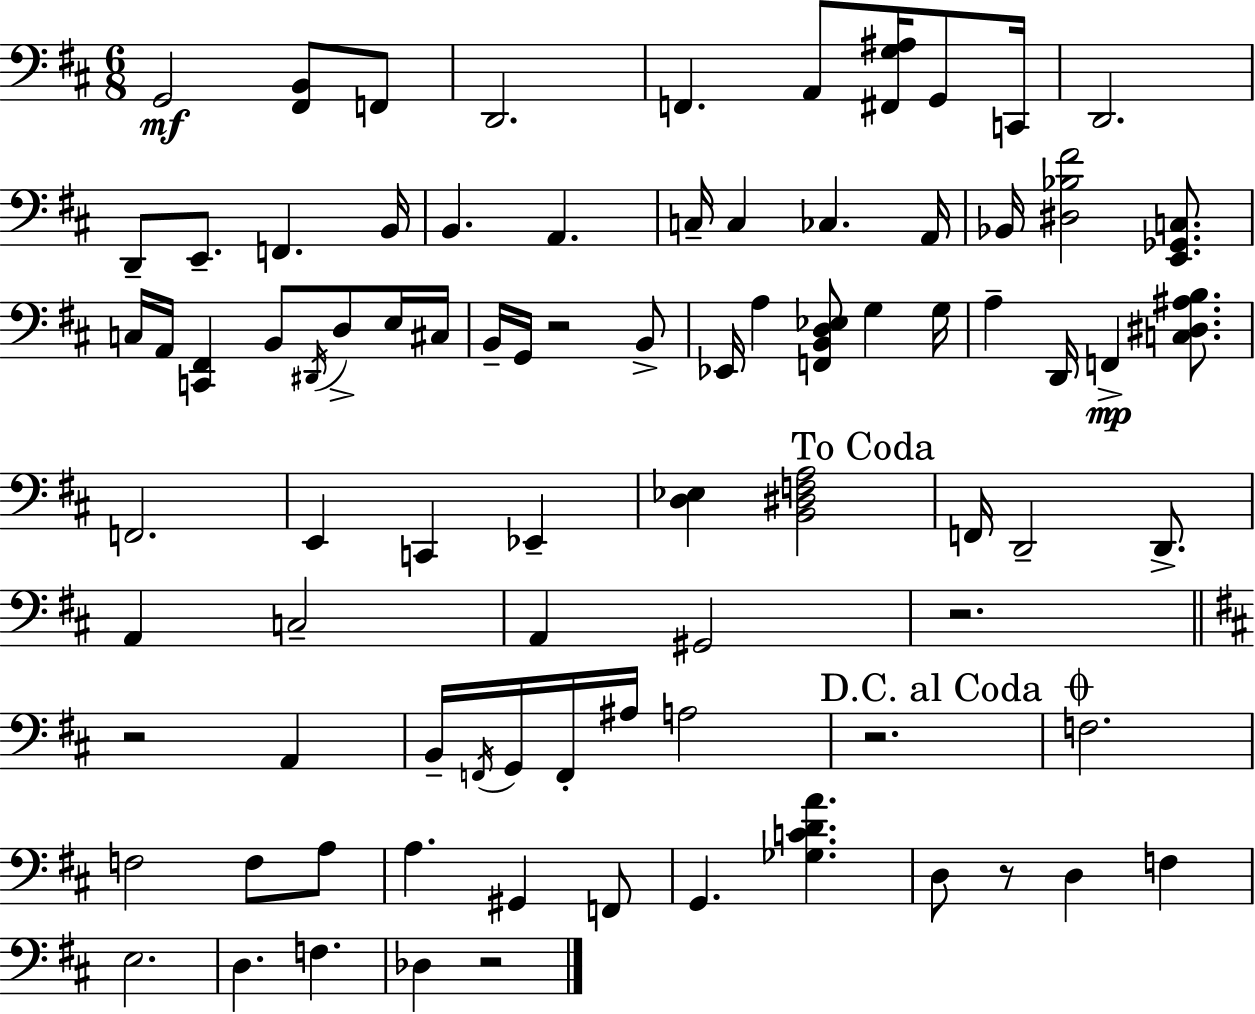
X:1
T:
M:6/8
L:1/8
K:D clef=bass
!mf!G,,4 [F,,B,,] =F,, | D,,6 | =F,,3 A,, [^F,,G,^A,]/2 G,, =C,,/2 | D,,6 |
!tenuto!D,, !tenuto!E,,3/2 =F,,3 B,,/2 | B,,3 A,,3 | !tenuto!=C,/2 =C,2 _C,3 A,,/2 | _B,,/2 [^D,_B,F]4 [E,,_G,,=C,]3/2 |
=C,/2 A,,/2 [=C,,F,,]2 B,, {/^D,,/2} !accent!=D, E,/2 ^C,/2 | !tenuto!B,,/2 G,,/2 z4 !accent!B,, | _E,,/2 A,2 [=F,,B,,D,_E,] G,2 G,/2 | !tenuto!A,2 D,,/2 !mp!!accent!=F,,2 [=C,^D,^A,B,]3/2 |
=F,,6 | E,,2 =C,,2 !tenuto!_E,,2 | [D,_E,]2 [B,,^D,=F,A,]4 "^To Coda"| =F,,/2 !tenuto!D,,4 !accent!D,,3/2 |
A,,2 !tenuto!=C,4 | A,,2 ^G,,4 | z6 ||
K:Bm clef=bass
z4 A,,2 | !tenuto!B,,/2 {/=F,,/2} G,,/2 .=F,,/2 ^A,/2 =A,4 | z6 "^D.C. al Coda"| !coda!=F,6 |
=F,4 =F, A, | A,3 ^G,,2 =F,, | G,,3 [_G,=CDA]3 | D, z D,2 =F,2 |
E,6 | D,3 =F,3 | _D,2 z4 |]